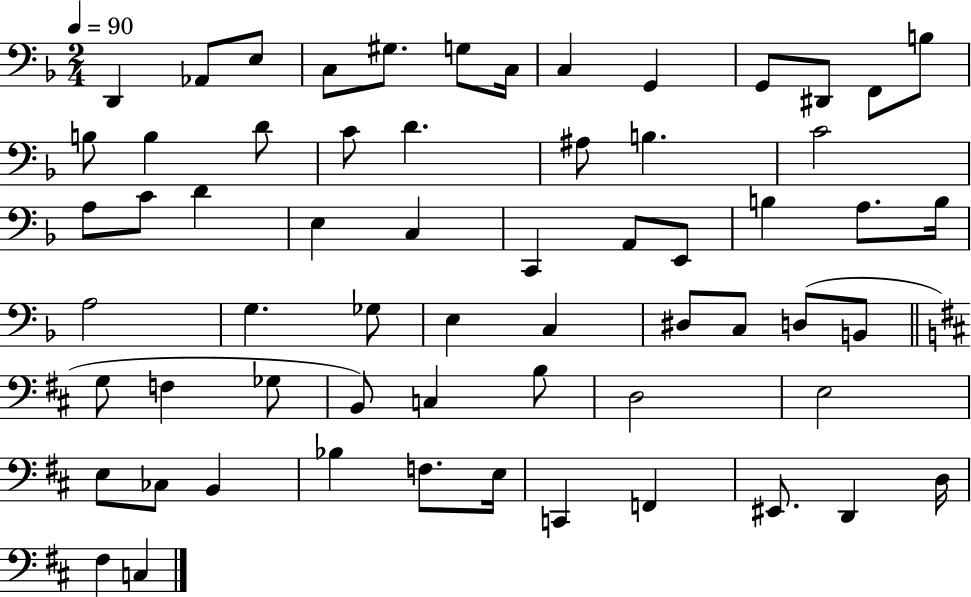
{
  \clef bass
  \numericTimeSignature
  \time 2/4
  \key f \major
  \tempo 4 = 90
  d,4 aes,8 e8 | c8 gis8. g8 c16 | c4 g,4 | g,8 dis,8 f,8 b8 | \break b8 b4 d'8 | c'8 d'4. | ais8 b4. | c'2 | \break a8 c'8 d'4 | e4 c4 | c,4 a,8 e,8 | b4 a8. b16 | \break a2 | g4. ges8 | e4 c4 | dis8 c8 d8( b,8 | \break \bar "||" \break \key b \minor g8 f4 ges8 | b,8) c4 b8 | d2 | e2 | \break e8 ces8 b,4 | bes4 f8. e16 | c,4 f,4 | eis,8. d,4 d16 | \break fis4 c4 | \bar "|."
}